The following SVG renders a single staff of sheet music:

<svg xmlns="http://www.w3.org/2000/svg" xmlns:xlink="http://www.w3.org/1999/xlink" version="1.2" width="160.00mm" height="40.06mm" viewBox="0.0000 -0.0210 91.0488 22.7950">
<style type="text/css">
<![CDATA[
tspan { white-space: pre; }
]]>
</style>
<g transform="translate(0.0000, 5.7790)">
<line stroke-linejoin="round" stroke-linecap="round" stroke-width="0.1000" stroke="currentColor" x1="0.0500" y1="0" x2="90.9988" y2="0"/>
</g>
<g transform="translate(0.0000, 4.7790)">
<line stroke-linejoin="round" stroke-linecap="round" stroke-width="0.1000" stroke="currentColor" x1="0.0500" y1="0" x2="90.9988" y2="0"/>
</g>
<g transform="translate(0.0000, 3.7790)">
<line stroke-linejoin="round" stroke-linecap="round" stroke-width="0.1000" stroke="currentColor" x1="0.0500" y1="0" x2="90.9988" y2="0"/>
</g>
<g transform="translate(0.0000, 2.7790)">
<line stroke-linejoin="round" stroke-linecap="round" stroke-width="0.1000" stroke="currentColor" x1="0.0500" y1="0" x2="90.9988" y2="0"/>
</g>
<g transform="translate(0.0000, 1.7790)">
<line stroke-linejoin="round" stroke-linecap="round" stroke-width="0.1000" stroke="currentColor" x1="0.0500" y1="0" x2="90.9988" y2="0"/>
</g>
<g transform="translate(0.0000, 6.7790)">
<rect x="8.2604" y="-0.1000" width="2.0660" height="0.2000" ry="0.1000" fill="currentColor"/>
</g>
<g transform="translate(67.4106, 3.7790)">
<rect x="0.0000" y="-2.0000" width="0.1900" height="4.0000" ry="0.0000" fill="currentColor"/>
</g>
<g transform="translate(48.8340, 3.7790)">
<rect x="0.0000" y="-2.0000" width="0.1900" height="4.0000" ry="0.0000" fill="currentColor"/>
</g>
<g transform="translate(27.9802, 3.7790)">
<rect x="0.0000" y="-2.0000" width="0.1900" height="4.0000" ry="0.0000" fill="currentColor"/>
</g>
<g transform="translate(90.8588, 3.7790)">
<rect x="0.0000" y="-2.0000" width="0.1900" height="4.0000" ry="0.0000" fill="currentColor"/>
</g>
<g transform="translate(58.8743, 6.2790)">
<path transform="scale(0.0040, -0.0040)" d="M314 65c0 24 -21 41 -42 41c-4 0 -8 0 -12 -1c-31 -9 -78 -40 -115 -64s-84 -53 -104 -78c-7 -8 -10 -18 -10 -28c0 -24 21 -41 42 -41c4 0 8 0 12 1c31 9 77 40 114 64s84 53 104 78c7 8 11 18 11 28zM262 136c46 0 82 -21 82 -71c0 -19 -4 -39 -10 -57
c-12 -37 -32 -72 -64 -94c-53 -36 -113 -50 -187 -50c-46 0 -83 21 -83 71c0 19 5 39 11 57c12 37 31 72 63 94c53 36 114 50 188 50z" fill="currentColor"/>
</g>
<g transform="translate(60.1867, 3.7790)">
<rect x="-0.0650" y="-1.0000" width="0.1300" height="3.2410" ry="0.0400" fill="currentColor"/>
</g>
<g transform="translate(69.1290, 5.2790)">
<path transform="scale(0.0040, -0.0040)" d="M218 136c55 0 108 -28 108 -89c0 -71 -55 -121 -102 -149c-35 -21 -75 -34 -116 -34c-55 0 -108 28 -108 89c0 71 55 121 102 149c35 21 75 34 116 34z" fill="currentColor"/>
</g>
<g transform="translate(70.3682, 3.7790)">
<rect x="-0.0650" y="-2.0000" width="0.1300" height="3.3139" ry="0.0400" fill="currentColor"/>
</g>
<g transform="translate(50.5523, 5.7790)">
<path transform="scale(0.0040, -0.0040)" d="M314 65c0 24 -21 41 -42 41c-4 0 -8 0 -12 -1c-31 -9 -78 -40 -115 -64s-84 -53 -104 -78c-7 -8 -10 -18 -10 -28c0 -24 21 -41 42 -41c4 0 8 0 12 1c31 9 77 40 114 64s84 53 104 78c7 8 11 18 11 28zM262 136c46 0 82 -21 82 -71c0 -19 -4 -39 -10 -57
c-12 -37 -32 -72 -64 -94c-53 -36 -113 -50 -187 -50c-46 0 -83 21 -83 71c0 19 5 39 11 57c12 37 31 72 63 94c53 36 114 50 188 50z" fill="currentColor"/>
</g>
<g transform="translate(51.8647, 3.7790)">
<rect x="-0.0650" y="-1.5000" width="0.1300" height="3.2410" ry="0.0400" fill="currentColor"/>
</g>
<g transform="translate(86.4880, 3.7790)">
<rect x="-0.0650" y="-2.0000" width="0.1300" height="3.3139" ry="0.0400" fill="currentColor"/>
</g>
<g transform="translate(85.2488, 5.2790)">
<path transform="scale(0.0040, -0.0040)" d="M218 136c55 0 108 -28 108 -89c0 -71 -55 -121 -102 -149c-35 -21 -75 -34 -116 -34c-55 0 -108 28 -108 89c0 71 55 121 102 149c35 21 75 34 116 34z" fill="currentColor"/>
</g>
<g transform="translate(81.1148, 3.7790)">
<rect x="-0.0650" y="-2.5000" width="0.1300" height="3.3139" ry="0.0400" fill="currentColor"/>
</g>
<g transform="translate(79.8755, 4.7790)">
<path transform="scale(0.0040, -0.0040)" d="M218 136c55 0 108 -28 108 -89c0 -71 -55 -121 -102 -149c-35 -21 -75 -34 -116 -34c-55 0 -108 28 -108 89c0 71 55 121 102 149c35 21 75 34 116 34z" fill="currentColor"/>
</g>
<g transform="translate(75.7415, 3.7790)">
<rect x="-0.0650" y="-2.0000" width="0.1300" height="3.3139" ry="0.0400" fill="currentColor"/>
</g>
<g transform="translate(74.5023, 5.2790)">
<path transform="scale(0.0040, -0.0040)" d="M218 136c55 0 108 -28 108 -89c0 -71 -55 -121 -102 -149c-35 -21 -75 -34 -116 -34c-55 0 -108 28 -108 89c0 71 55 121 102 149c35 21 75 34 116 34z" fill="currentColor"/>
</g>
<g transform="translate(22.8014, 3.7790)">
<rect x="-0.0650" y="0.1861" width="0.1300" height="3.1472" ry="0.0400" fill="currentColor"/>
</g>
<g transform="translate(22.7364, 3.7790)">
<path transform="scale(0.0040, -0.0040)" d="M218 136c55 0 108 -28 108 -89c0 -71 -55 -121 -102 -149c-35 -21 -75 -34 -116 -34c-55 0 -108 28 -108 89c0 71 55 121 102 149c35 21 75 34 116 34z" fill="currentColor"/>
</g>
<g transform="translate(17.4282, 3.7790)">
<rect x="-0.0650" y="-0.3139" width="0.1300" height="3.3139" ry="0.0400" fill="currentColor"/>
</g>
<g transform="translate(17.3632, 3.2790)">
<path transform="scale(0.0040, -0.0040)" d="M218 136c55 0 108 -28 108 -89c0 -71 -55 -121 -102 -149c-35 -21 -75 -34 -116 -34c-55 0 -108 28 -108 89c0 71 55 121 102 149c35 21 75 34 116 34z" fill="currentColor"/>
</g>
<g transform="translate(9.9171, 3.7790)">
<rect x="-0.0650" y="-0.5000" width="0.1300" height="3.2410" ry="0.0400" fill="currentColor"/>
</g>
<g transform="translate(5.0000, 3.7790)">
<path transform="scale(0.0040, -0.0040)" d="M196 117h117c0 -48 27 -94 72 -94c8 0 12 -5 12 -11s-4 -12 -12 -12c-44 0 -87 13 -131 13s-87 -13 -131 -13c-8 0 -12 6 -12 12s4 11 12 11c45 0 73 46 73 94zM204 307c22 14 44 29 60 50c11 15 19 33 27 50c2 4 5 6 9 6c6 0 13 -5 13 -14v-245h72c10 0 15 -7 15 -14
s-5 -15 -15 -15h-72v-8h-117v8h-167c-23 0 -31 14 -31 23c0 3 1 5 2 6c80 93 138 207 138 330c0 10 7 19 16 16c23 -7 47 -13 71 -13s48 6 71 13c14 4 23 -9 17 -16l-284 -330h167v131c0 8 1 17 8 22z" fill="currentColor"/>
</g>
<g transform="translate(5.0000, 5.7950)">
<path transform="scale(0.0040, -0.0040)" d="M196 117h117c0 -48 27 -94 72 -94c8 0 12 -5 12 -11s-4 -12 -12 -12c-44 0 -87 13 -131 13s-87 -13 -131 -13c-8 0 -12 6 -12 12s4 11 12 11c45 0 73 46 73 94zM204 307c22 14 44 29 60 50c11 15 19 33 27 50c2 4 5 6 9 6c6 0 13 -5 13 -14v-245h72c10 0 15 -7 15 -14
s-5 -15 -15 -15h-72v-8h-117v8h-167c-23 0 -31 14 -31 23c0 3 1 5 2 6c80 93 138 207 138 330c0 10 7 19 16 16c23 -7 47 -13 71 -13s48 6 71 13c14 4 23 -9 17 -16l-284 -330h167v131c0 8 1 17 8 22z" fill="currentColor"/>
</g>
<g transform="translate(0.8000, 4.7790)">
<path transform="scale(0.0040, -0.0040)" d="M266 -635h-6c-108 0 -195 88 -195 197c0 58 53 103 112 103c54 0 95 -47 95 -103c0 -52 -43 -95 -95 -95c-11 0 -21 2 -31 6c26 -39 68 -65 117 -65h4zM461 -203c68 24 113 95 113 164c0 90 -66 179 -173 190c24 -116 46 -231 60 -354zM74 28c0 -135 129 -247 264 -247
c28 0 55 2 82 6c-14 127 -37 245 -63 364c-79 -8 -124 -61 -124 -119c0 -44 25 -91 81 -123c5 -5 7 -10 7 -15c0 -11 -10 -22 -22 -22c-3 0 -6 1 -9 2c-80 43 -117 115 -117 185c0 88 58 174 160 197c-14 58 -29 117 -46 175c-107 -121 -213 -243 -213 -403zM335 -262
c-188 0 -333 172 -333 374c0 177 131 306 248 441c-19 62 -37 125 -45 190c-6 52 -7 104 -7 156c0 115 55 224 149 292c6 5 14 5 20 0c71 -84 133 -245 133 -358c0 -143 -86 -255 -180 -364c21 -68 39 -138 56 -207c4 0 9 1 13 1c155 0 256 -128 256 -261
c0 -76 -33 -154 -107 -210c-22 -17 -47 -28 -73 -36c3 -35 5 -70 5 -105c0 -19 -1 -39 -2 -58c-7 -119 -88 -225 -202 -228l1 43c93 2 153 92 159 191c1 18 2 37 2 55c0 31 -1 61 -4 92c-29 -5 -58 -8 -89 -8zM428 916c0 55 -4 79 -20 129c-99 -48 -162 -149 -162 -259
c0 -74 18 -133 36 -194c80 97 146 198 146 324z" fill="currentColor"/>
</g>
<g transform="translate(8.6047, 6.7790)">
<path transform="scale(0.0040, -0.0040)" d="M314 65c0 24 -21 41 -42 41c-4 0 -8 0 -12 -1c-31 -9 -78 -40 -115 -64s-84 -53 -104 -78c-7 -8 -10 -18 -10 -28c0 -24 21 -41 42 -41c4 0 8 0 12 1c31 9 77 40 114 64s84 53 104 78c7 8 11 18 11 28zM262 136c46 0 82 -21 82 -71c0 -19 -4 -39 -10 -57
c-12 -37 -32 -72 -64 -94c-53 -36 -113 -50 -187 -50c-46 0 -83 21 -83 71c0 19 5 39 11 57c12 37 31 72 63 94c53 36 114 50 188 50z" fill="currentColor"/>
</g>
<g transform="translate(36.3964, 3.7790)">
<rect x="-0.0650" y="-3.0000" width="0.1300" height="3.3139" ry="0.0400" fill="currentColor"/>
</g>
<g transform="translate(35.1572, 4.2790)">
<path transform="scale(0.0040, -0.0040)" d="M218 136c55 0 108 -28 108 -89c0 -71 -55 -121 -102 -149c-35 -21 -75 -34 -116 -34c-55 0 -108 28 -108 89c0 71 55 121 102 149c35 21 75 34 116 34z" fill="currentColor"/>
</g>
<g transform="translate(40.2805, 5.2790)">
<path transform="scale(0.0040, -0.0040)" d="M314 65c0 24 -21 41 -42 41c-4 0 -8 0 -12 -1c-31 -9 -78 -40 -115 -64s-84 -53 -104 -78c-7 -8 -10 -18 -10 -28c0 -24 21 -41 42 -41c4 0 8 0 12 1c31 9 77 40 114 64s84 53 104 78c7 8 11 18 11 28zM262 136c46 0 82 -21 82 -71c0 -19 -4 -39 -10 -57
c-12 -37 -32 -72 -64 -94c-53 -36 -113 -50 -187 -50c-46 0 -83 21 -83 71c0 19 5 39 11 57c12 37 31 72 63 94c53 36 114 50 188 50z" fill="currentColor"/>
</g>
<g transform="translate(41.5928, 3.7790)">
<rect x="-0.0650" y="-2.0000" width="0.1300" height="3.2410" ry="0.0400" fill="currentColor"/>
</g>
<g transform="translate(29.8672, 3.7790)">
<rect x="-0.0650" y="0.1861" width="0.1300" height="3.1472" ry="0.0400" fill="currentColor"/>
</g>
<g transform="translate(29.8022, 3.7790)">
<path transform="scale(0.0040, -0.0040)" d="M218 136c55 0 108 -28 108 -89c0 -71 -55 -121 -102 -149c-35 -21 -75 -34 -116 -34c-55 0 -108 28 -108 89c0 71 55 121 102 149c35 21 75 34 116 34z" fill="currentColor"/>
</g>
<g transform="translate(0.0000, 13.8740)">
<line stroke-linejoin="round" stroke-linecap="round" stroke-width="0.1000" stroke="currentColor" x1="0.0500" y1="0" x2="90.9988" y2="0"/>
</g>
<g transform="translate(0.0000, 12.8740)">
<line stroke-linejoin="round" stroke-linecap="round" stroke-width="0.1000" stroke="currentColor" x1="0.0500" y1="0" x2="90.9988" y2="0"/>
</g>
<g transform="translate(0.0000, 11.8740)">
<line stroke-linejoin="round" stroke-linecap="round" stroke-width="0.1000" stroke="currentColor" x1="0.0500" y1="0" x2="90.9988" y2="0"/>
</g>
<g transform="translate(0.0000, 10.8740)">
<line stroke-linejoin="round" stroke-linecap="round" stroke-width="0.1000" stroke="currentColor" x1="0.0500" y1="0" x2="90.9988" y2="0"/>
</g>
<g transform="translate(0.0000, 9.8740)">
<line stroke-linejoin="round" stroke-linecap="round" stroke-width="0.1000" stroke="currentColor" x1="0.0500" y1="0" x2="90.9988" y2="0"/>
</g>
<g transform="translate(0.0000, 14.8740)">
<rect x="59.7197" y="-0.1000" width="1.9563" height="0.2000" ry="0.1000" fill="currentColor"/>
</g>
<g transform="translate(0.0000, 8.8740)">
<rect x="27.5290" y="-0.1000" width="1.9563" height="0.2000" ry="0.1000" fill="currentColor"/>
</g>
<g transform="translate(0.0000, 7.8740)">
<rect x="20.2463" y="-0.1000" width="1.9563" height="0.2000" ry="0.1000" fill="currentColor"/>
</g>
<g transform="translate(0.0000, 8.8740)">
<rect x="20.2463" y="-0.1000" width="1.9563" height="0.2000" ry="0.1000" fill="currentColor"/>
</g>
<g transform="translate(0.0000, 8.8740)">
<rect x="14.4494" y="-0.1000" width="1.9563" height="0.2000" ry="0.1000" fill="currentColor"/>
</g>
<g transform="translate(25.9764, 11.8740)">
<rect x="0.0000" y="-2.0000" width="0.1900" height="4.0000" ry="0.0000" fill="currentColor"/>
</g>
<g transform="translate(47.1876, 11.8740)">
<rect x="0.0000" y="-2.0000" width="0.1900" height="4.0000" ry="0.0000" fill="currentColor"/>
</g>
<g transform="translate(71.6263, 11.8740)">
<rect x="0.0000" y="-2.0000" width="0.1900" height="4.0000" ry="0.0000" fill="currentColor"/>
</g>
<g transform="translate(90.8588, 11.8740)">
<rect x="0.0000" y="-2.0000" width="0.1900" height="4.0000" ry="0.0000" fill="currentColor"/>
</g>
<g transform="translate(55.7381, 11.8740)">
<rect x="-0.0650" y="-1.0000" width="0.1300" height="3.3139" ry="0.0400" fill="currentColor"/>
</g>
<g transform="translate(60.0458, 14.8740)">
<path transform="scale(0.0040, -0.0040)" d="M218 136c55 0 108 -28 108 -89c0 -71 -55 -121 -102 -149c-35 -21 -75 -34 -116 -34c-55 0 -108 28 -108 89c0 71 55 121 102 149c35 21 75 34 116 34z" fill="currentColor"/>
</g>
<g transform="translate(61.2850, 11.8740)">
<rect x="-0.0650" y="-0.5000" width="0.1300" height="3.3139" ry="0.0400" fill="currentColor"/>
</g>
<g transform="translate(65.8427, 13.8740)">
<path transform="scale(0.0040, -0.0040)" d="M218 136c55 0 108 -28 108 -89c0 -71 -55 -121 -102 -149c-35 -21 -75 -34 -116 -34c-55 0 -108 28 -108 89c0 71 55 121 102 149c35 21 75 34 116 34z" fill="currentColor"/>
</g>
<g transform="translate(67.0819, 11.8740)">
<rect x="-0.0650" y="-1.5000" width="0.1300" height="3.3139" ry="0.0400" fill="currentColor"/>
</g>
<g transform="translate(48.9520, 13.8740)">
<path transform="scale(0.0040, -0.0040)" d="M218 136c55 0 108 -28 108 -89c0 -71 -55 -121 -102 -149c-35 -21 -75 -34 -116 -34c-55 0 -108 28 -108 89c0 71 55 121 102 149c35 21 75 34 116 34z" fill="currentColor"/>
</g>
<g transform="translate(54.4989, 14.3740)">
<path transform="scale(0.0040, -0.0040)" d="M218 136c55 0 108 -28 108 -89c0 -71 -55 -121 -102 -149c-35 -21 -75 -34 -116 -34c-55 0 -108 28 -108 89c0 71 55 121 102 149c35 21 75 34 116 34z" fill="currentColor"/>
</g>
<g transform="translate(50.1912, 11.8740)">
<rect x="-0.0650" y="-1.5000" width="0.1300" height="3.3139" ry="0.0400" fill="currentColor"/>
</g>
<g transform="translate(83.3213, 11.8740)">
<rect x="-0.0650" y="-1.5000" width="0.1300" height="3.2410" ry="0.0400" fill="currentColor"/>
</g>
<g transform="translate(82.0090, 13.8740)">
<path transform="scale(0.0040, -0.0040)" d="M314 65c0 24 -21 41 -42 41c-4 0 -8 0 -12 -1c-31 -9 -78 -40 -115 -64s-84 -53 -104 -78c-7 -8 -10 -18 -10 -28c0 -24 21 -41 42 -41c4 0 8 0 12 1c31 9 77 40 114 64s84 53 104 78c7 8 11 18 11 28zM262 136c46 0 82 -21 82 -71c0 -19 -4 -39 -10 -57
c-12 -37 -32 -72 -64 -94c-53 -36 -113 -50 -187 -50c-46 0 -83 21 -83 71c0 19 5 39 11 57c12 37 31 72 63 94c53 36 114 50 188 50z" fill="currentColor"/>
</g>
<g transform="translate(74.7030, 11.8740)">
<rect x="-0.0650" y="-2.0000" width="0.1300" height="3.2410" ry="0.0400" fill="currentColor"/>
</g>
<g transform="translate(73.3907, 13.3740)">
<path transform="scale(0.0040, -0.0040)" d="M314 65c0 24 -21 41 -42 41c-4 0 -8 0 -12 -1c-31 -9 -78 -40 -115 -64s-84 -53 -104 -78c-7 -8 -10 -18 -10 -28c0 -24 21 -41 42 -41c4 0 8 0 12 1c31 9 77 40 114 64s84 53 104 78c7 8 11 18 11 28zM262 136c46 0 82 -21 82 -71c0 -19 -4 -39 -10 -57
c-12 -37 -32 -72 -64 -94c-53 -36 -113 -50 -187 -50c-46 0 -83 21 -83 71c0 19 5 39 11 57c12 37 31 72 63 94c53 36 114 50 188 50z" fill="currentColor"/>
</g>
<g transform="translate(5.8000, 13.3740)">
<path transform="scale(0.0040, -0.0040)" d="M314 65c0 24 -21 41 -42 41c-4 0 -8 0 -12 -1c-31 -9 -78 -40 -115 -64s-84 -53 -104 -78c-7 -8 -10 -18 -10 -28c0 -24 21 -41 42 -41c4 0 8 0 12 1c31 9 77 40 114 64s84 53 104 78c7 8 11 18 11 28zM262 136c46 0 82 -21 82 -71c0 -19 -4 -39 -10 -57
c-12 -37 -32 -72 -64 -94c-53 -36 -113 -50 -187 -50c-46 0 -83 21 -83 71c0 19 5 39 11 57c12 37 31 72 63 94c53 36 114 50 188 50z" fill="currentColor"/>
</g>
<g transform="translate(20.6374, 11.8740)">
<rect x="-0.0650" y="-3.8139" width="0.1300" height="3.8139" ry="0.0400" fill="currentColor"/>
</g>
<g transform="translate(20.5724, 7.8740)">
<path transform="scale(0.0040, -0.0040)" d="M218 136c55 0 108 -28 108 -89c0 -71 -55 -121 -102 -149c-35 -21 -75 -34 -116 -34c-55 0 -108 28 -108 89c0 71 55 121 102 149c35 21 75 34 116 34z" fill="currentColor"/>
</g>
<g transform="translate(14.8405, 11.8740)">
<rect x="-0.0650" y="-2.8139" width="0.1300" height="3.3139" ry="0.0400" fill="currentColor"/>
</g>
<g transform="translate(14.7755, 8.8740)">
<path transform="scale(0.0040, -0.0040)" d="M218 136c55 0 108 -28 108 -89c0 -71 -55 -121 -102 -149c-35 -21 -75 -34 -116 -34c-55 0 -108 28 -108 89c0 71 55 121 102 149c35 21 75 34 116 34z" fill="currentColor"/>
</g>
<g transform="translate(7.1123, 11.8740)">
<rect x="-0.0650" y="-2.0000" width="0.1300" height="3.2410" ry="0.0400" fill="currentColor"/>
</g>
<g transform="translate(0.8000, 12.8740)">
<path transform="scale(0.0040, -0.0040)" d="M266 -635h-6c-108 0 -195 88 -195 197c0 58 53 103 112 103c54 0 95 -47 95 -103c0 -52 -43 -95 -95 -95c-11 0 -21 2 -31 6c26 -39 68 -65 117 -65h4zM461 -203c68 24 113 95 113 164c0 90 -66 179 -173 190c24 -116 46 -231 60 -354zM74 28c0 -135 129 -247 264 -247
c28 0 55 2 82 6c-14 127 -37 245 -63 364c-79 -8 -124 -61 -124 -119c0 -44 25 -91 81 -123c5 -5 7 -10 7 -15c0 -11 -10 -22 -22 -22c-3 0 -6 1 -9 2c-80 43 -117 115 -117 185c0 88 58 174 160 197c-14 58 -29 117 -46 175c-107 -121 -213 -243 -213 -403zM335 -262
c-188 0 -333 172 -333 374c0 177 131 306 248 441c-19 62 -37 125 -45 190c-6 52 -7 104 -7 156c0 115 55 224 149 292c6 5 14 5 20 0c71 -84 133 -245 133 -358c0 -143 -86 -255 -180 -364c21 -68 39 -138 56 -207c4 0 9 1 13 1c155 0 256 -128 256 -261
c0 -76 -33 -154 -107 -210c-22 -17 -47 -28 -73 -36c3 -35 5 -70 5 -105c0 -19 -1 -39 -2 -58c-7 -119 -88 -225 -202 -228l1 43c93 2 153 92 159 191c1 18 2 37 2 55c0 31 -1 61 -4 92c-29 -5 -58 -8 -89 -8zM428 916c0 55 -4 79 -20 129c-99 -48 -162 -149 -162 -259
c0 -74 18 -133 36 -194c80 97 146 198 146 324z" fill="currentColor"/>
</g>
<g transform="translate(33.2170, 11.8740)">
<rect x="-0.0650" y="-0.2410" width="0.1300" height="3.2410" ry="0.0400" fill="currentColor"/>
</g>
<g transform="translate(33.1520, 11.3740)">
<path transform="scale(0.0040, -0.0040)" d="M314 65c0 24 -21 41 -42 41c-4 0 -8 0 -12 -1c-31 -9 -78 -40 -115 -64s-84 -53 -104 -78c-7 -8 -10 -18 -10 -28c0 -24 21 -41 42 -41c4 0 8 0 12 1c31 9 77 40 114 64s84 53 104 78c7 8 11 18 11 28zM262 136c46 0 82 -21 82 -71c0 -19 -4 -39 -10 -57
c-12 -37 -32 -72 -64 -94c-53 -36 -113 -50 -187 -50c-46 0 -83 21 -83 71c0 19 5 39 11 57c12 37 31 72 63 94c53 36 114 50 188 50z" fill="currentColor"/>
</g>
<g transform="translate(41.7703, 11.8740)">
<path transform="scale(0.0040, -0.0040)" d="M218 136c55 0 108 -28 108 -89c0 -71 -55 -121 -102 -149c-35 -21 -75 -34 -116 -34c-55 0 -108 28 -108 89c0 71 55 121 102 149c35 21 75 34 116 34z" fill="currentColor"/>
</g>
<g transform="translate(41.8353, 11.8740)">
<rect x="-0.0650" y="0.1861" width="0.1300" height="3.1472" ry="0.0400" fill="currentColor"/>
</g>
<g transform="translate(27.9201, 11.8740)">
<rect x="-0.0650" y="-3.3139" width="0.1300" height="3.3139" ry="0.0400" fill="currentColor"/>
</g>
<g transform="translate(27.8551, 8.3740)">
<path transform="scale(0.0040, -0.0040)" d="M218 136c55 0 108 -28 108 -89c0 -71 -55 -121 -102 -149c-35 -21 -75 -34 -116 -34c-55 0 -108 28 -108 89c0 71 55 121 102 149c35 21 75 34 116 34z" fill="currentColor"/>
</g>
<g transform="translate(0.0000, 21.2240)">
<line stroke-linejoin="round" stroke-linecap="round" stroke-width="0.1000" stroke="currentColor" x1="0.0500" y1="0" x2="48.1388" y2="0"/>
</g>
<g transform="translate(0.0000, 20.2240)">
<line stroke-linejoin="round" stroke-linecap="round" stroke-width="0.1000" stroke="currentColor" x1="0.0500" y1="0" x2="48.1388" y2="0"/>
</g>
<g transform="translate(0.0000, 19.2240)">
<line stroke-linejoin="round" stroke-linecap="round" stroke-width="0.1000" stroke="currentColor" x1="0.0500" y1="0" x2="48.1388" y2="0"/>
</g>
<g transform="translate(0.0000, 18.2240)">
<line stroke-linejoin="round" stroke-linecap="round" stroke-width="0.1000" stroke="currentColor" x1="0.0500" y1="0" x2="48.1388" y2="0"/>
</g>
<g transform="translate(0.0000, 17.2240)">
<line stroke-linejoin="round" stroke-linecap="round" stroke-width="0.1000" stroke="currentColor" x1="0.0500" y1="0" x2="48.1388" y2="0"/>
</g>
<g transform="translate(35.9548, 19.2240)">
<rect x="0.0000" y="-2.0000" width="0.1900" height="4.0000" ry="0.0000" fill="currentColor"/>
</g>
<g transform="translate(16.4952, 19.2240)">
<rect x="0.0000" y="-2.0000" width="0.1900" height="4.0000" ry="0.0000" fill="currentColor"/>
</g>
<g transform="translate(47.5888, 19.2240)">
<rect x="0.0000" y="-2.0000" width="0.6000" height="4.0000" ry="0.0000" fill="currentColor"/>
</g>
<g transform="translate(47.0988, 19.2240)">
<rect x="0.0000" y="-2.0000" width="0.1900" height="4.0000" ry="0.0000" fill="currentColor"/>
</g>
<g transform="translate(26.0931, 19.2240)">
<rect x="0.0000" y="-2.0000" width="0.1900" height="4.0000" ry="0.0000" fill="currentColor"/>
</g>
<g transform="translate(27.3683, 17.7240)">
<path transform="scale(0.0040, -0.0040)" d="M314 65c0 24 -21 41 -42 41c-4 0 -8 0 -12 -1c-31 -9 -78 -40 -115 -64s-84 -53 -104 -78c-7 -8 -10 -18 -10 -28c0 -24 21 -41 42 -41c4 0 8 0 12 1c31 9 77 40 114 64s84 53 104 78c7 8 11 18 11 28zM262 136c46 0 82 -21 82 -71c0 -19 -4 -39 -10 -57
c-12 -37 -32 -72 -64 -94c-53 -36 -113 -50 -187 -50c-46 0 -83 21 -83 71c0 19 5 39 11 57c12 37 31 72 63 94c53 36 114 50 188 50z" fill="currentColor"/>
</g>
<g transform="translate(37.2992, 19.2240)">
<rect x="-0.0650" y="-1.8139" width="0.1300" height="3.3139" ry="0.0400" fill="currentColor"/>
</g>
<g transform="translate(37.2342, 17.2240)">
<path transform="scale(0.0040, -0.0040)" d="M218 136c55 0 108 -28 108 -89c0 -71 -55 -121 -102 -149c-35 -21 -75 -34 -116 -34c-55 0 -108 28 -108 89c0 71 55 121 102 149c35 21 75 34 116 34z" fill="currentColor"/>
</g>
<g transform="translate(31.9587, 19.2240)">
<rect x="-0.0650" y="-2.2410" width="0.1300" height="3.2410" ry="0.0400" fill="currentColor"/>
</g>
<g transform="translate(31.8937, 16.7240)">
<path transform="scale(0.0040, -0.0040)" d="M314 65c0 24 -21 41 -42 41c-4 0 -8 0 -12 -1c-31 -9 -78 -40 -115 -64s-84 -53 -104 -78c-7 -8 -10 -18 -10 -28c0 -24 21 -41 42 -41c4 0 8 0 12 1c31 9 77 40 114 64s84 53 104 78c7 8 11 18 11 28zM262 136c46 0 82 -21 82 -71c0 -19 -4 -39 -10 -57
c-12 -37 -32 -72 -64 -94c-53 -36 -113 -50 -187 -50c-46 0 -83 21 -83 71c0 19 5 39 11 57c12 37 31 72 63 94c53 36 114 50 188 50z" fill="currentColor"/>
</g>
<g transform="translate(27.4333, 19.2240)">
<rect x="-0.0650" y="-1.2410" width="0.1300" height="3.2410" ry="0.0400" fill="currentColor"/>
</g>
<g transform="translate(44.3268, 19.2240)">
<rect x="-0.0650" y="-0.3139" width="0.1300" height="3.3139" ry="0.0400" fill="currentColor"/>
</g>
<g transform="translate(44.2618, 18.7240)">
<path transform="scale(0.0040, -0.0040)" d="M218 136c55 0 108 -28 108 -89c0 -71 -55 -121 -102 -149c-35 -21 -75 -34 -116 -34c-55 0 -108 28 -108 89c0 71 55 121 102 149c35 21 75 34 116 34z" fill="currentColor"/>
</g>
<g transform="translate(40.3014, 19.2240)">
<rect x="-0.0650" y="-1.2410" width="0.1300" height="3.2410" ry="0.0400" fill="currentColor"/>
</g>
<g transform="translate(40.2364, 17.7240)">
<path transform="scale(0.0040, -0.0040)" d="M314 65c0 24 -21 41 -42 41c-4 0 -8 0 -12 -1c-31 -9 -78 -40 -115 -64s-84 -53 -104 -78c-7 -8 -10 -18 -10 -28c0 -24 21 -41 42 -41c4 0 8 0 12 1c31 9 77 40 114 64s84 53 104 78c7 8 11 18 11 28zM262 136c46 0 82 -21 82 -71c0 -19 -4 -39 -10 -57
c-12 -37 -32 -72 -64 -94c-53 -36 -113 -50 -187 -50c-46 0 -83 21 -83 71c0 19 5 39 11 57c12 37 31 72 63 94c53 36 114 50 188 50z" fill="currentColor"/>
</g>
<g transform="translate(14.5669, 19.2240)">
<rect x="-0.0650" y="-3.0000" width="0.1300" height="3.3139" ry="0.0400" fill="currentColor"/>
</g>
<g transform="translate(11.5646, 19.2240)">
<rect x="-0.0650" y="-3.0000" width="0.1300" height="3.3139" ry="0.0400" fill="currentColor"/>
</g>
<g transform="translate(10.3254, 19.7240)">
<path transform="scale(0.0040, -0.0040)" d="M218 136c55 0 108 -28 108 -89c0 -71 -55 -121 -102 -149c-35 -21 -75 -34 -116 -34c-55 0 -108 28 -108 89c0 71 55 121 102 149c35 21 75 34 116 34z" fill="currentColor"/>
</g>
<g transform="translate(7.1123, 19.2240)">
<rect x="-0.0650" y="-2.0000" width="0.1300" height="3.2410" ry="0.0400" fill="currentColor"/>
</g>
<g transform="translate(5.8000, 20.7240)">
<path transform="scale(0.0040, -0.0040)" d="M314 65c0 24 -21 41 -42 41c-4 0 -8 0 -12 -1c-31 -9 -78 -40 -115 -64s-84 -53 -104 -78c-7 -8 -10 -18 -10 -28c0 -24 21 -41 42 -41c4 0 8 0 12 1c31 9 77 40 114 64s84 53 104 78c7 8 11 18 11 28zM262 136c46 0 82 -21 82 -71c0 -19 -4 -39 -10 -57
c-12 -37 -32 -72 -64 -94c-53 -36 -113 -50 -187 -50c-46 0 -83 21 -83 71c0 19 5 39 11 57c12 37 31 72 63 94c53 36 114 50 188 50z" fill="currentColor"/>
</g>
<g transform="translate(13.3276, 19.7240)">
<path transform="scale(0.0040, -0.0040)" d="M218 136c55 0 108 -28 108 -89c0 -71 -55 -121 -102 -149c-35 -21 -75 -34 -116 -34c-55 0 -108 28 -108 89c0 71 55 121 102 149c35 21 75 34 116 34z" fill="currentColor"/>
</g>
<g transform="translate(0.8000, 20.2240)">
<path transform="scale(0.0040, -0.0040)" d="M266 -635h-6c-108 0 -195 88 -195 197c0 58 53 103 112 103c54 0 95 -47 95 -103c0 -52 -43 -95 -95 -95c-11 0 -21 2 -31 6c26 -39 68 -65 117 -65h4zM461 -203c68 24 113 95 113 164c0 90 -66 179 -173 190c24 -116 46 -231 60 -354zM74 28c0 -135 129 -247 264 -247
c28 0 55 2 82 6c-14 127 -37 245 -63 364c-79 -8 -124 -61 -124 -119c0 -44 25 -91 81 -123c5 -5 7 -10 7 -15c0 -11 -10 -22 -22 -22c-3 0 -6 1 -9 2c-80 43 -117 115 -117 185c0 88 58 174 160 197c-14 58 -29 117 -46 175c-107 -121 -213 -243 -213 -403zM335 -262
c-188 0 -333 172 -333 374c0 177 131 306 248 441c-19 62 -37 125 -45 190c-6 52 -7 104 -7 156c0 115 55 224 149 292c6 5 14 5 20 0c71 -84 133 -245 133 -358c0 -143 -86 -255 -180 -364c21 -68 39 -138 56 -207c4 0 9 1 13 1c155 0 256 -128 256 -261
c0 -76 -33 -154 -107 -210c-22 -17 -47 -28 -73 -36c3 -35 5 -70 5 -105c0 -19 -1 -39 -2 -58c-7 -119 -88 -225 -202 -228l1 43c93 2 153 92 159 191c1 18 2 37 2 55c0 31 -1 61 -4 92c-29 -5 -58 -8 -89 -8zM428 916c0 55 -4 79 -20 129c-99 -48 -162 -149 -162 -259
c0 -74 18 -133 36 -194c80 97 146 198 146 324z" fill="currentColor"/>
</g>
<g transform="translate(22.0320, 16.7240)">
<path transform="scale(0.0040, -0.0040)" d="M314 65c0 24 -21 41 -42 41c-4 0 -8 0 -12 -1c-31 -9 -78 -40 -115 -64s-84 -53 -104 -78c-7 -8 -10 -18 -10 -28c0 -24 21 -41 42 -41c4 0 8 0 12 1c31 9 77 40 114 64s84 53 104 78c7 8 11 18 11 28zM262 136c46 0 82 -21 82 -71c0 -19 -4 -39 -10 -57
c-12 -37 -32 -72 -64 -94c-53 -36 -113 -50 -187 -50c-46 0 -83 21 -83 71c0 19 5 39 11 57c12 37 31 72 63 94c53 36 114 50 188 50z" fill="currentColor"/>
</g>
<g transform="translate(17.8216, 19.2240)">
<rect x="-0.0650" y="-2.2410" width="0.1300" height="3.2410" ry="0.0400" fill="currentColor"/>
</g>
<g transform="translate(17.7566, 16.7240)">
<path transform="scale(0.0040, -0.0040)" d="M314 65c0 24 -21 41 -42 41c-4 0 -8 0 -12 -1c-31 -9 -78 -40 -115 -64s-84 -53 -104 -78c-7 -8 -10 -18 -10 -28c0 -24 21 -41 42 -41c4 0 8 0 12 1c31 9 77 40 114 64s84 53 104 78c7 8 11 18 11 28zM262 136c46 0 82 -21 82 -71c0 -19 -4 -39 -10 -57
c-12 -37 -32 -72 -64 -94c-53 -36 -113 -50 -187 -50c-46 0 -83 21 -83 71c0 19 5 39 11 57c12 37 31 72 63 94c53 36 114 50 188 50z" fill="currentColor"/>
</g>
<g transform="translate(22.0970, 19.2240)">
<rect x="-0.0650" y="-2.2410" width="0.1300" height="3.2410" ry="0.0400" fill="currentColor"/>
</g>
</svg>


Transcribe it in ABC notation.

X:1
T:
M:4/4
L:1/8
K:C
C4 c2 B2 | B2 A2 F4 | E4 D4 | F2 F2 G2 F2 |
F4 a2 c'2 | b2 c4 B2 | E2 D2 C2 E2 | F4 E4 |
F4 A2 A2 | g4 g4 | e4 g4 | f2 e4 c2 |]